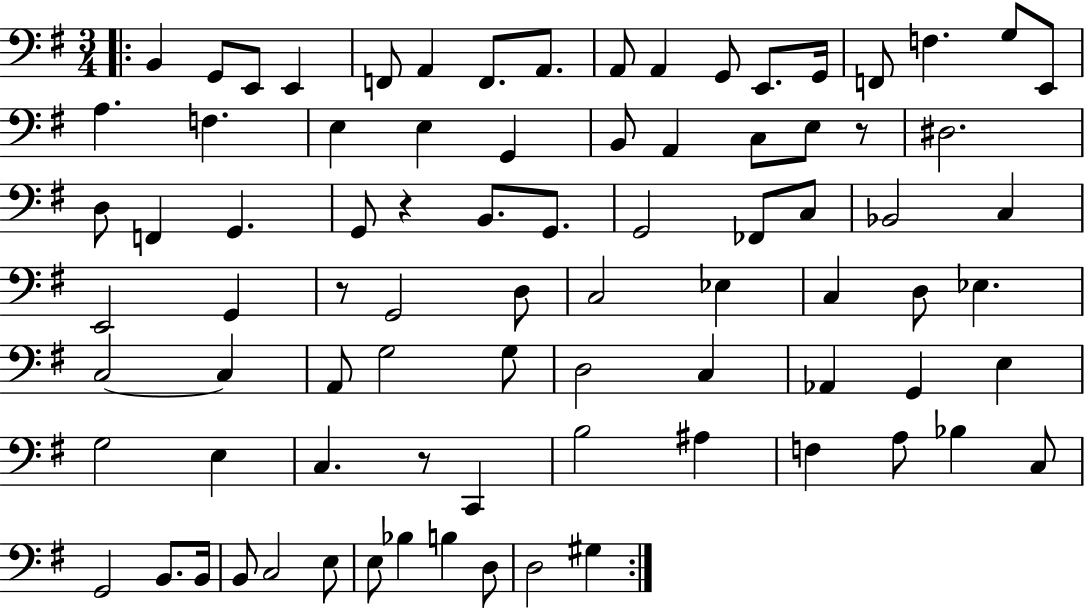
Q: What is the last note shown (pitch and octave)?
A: G#3